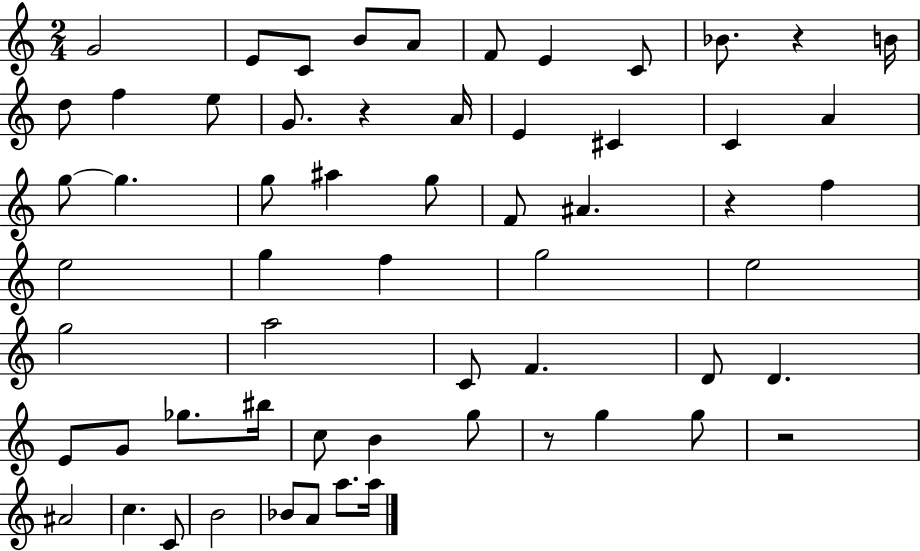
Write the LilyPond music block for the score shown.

{
  \clef treble
  \numericTimeSignature
  \time 2/4
  \key c \major
  g'2 | e'8 c'8 b'8 a'8 | f'8 e'4 c'8 | bes'8. r4 b'16 | \break d''8 f''4 e''8 | g'8. r4 a'16 | e'4 cis'4 | c'4 a'4 | \break g''8~ g''4. | g''8 ais''4 g''8 | f'8 ais'4. | r4 f''4 | \break e''2 | g''4 f''4 | g''2 | e''2 | \break g''2 | a''2 | c'8 f'4. | d'8 d'4. | \break e'8 g'8 ges''8. bis''16 | c''8 b'4 g''8 | r8 g''4 g''8 | r2 | \break ais'2 | c''4. c'8 | b'2 | bes'8 a'8 a''8. a''16 | \break \bar "|."
}